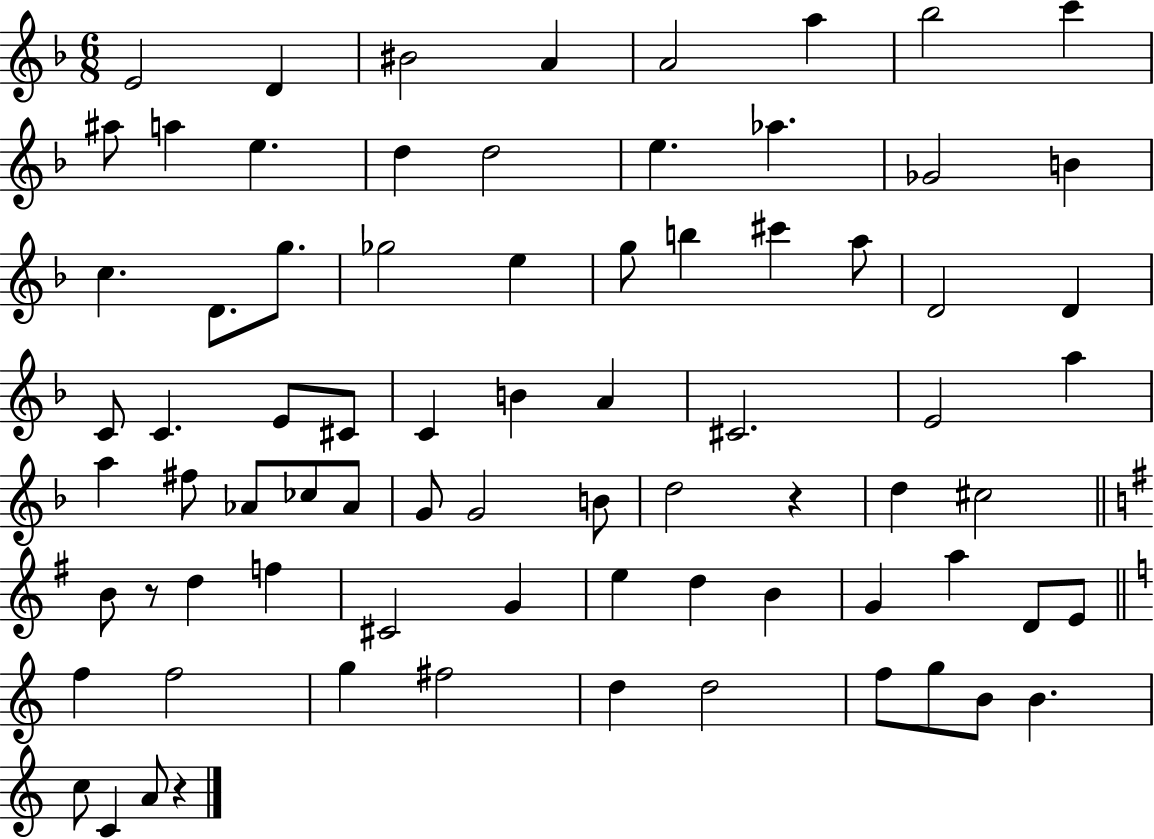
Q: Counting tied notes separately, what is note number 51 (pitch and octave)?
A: D5